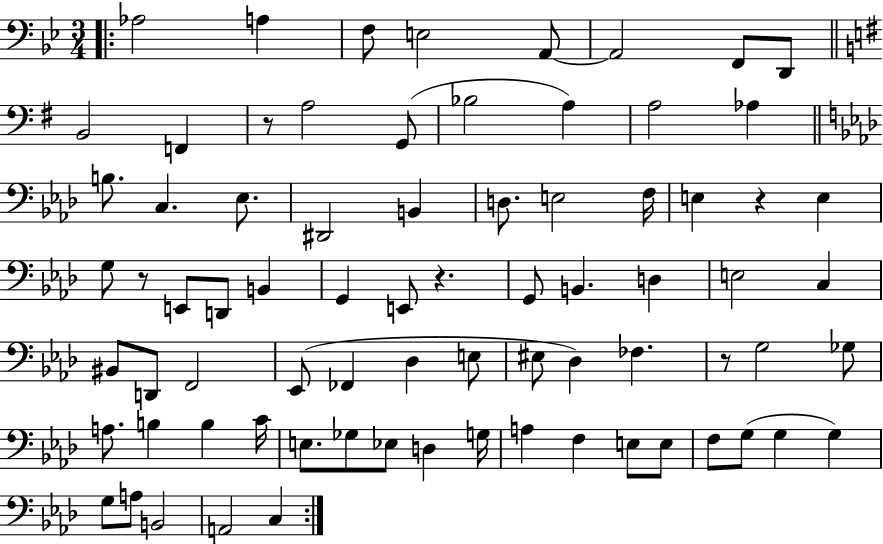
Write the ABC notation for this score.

X:1
T:
M:3/4
L:1/8
K:Bb clef=bass
|: _A,4 =A,2 | F, =E,4 A,,- | A,,4 F,, D,, ||
K:G clef=bass
B,,4 =F,,2 | z A,4 (G,, | _B,4 A,2) | A,4 _A,2 ||
K:Ab clef=bass
=B,3/2 C,3 E,3/2 | ^D,,4 =B,,2 | =D,3/2 =E,4 F,/2 | =E,2 z2 =E,2 |
G, z =E,, =D,, =B,,2 | G,,2 =E,, z3 | G,, =B,,3 =D,2 | =E,4 C,2 |
^B,, =D,, F,,4 | (E,, _F,,2 D,2 =E, | ^E, D,2) _F,3 | z G,4 _G, |
=A,3/2 =B,2 =B,2 C/2 | =E,3/2 _G, _E, =D,2 =G,/2 | =A,2 F,2 =E, =E, | F, (G, G,2 G,2) |
G, =A, =B,,4 | =A,,4 C,2 :|